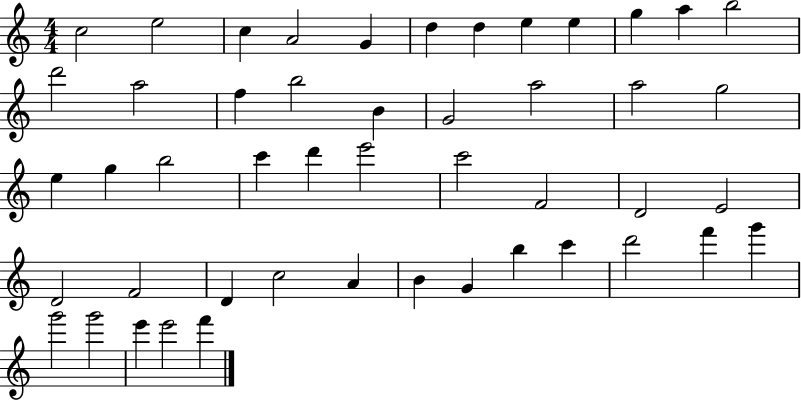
X:1
T:
M:4/4
L:1/8
K:C
c4 e4 | c2 A4 G2 | d2 d2 e2 e2 | g2 a2 b4 |
d'4 a4 | f2 b4 B2 | G4 a4 | a4 g4 |
e2 g2 b4 | c'2 d'2 e'4 | c'4 F4 | D4 E4 |
D4 F4 | D2 c4 A2 | B2 G2 b2 c'2 | d'4 f'2 g'2 |
g'4 g'4 | e'2 e'4 f'2 |]